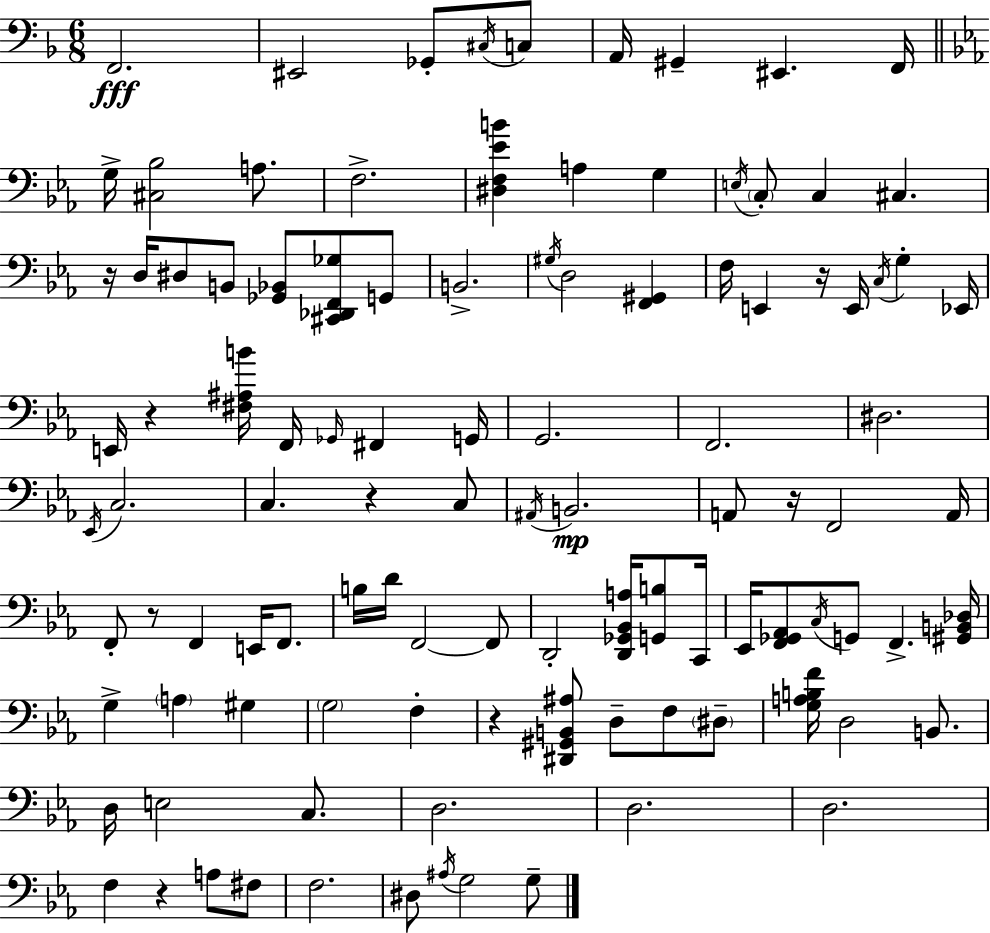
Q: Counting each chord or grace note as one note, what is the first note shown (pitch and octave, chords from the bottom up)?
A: F2